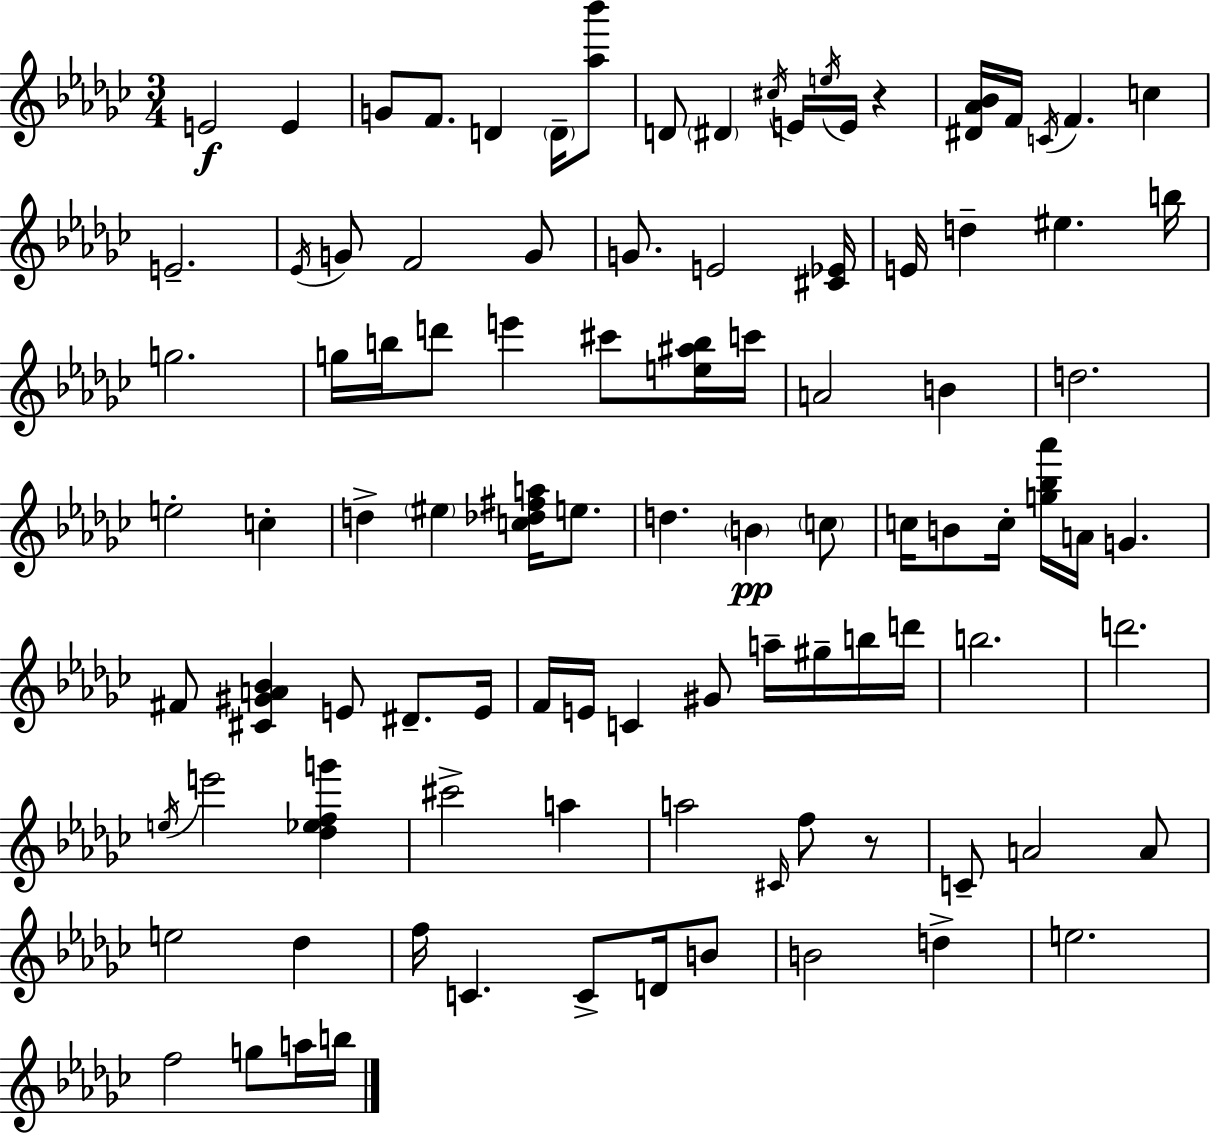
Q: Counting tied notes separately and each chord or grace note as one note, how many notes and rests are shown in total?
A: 98